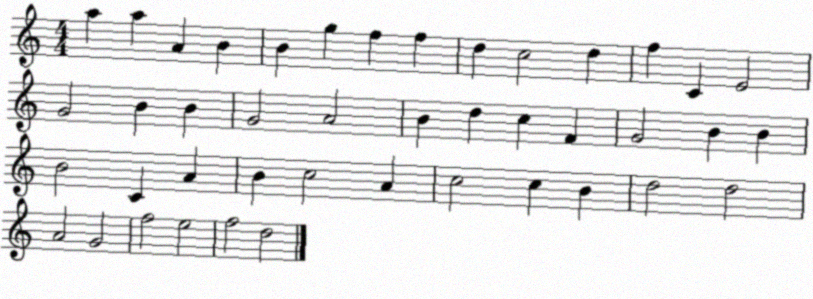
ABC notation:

X:1
T:
M:4/4
L:1/8
K:C
a2 a2 A2 B2 | B2 g2 f2 f2 | d2 c4 d2 | f2 C2 E4 |
G4 B2 B2 | G4 A4 | B2 d2 c2 F2 | G4 B2 B2 |
B4 C2 A2 | B2 c4 A2 | c4 c2 B2 | d4 d4 |
A4 G4 | f4 e4 | f4 d4 |]